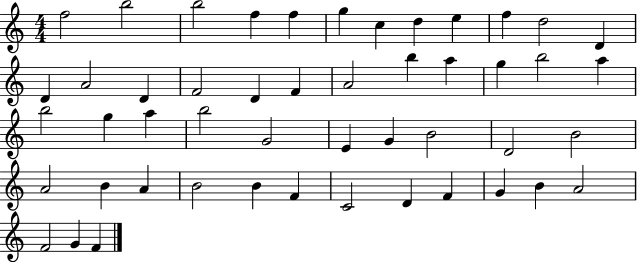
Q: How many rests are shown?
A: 0